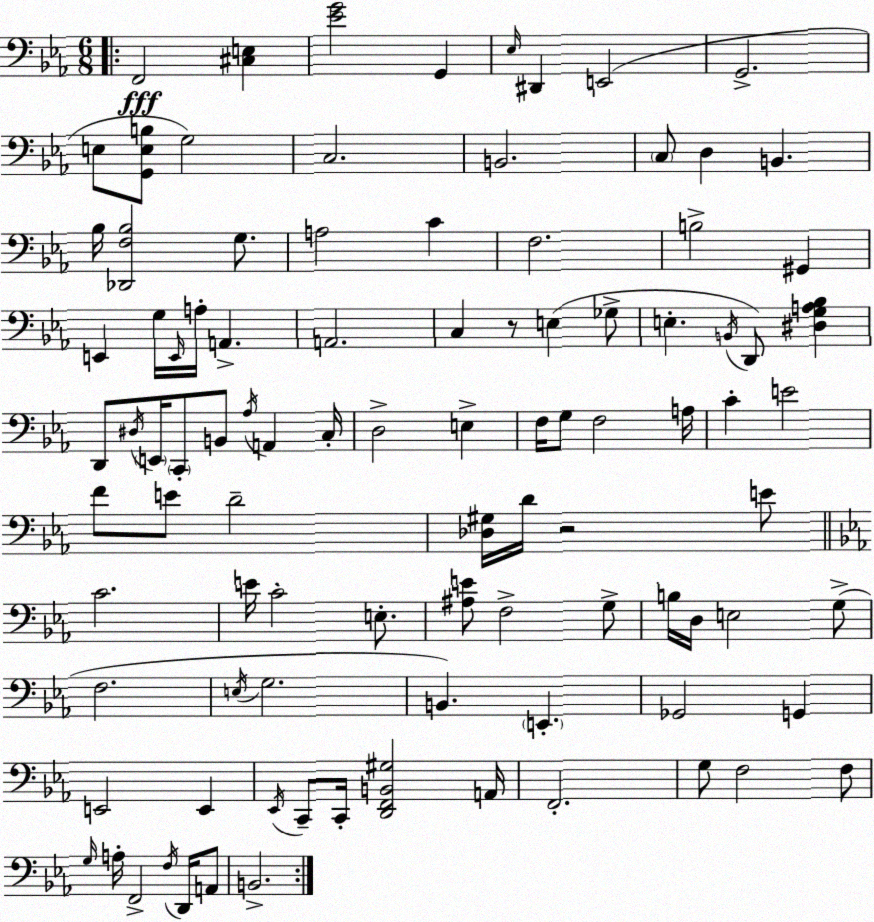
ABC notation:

X:1
T:
M:6/8
L:1/8
K:Eb clef=bass
|: !fff!F,,4 [^C,=E,]2 | [EG]4 G,,2 | {E,/2} ^D,,2 (=E,,4 | !accent!G,,6 |
=E, [G,,=E,=B,] G,4) | C,6 | =B,,6 | C, D,2 =B,,3 |
B,/2 [_D,,F,B,]4 G,3/2 | =A,4 C2 | F,6 | !accent!=B,4 ^G,,2 |
=E,,2 G,/2 {=E,,/2} .=A,/2 !accent!=A,,3 | =A,,6 | C,2 z (=E,2 !accent!_G, | .=E,3 {/=B,,/2} D,,) [^D,G,=A,_B,]2 |
D,, {/^D,/2} =E,,/2 .C,, =B,, {/A,/2} =A,,2 .C,/2 | !accent!D,4 !accent!=E,2 | F,/2 G, F,4 =A,/2 | .C2 =E4 |
F =E !tenuto!D4 | [_D,^G,]/2 =D/2 z4 =E ||
K:Cm clef=bass
C6 | =E/2 .C4 .=E,3/2 | [^A,=E] !accent!F,4 !accent!G, | =B,/2 D,/2 =E,4 (!accent!G, |
F,6 | {/=E,/2} G,6 | =B,,3) .=E,,3 | _G,,4 =G,,2 |
=E,,4 =E,,2 | {/E,,/2} !tenuto!C,, .C,,/2 [D,,F,,=B,,^G,]4 =A,,/2 | .F,,6 | G, F,4 F, |
{G,/2} .=A,/2 !accent!F,,4 {/F,/2} D,,/2 =A,, | !accent!=B,,6 :|